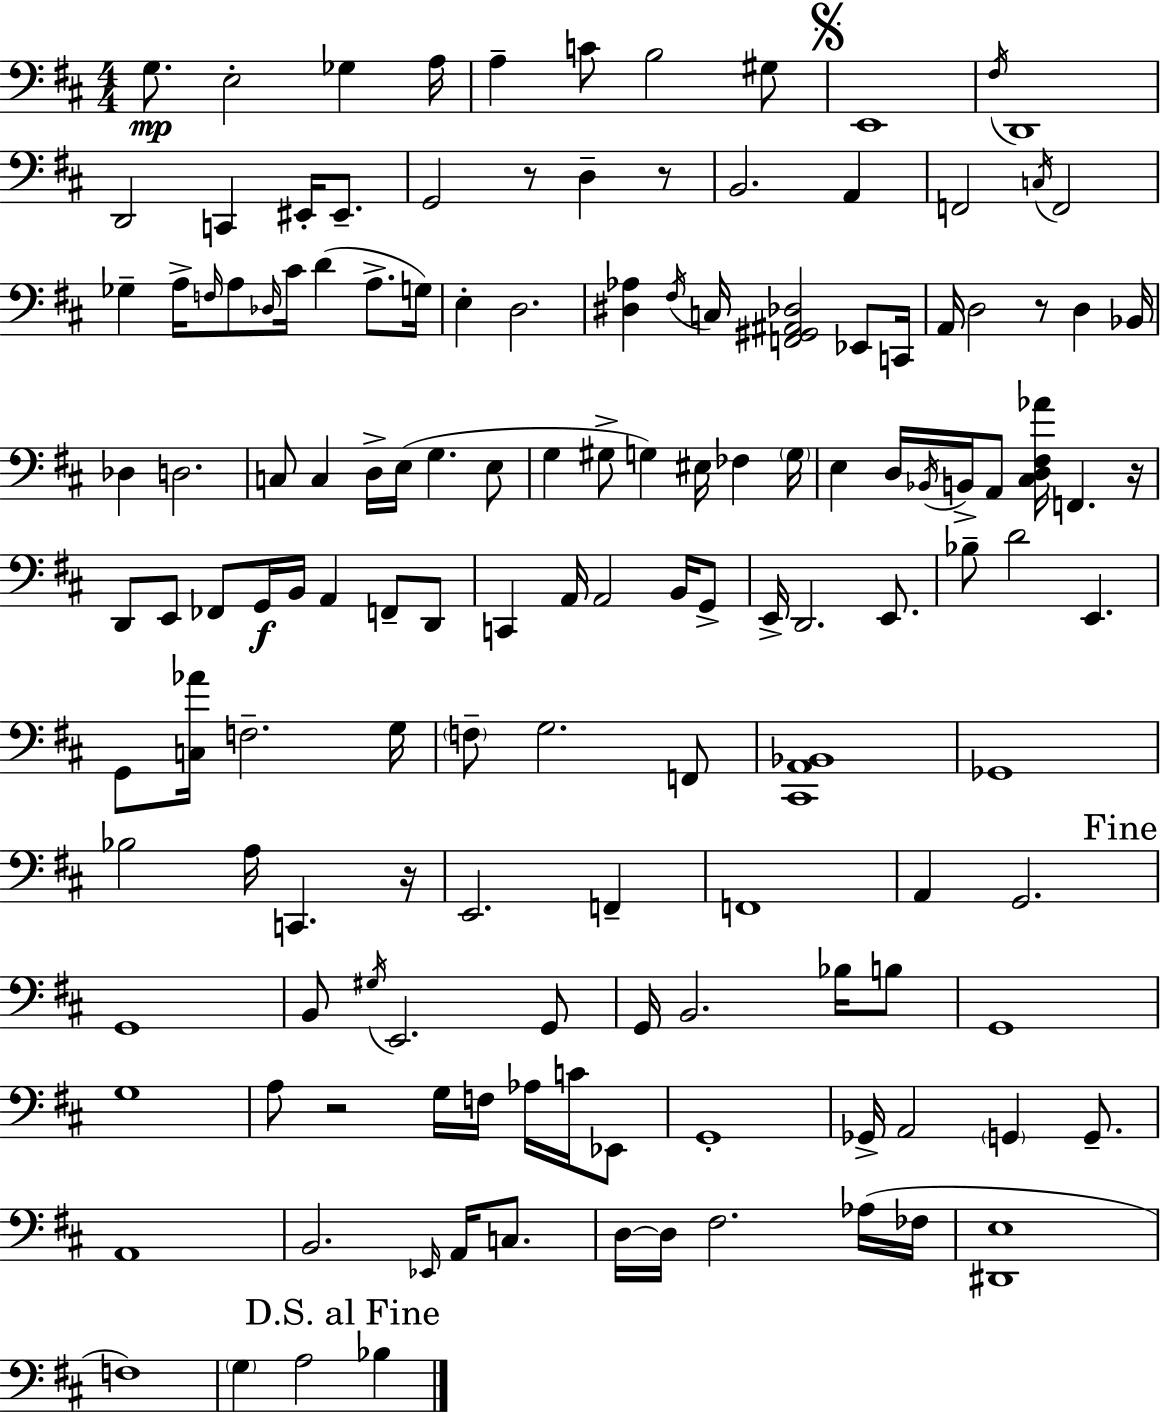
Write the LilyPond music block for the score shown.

{
  \clef bass
  \numericTimeSignature
  \time 4/4
  \key d \major
  g8.\mp e2-. ges4 a16 | a4-- c'8 b2 gis8 | \mark \markup { \musicglyph "scripts.segno" } e,1 | \acciaccatura { fis16 } d,1 | \break d,2 c,4 eis,16-. eis,8.-- | g,2 r8 d4-- r8 | b,2. a,4 | f,2 \acciaccatura { c16 } f,2 | \break ges4-- a16-> \grace { f16 } a8 \grace { des16 } cis'16 d'4( a8.-> g16) | e4-. d2. | <dis aes>4 \acciaccatura { fis16 } c16 <f, gis, ais, des>2 ees,8 c,16 | a,16 d2 r8 d4 bes,16 | \break des4 d2. | c8 c4 d16-> e16( g4. e8 | g4 gis8-> g4) eis16 fes4 \parenthesize g16 | e4 d16 \acciaccatura { bes,16 } b,16-> a,8 <cis d fis aes'>16 f,4. r16 | \break d,8 e,8 fes,8 g,16\f b,16 a,4 f,8-- d,8 | c,4 a,16 a,2 b,16 g,8-> | e,16-> d,2. e,8. | bes8-- d'2 e,4. | \break g,8 <c aes'>16 f2.-- g16 | \parenthesize f8-- g2. f,8 | <cis, a, bes,>1 | ges,1 | \break bes2 a16 c,4. r16 | e,2. f,4-- | f,1 | a,4 g,2. | \break \once \override Score.RehearsalMark.break-visibility = #begin-of-line-invisible \once \override Score.RehearsalMark.self-alignment-X = #RIGHT \mark "Fine" g,1 | b,8 \acciaccatura { gis16 } e,2. g,8 | g,16 b,2. bes16 b8 | g,1 | \break g1 | a8 r2 g16 f16 aes16 c'16 ees,8 | g,1-. | ges,16-> a,2 \parenthesize g,4 g,8.-- | \break a,1 | b,2. \grace { ees,16 } a,16 c8. | d16~ d16 fis2. aes16( fes16 | <dis, e>1 | \break f1) | \parenthesize g4 a2 bes4 | \once \override Score.RehearsalMark.break-visibility = #begin-of-line-invisible \once \override Score.RehearsalMark.self-alignment-X = #RIGHT \mark "D.S. al Fine" \bar "|."
}